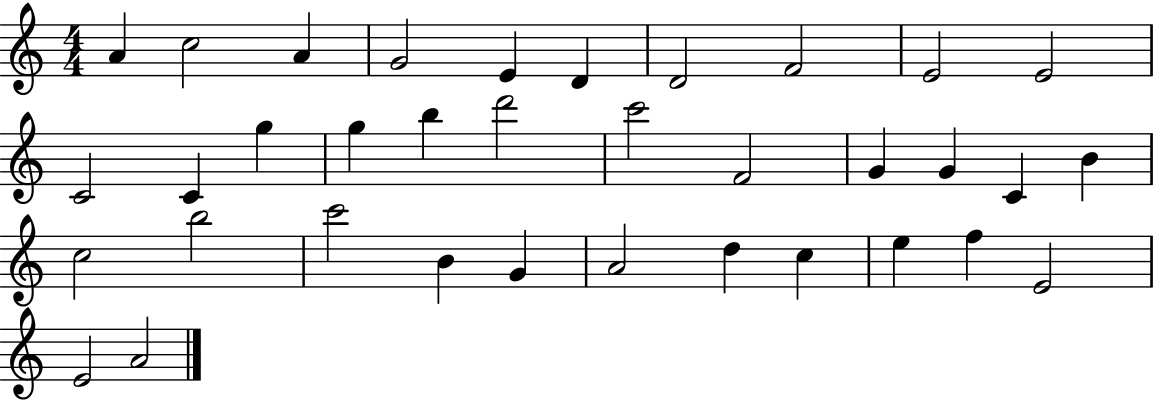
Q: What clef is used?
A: treble